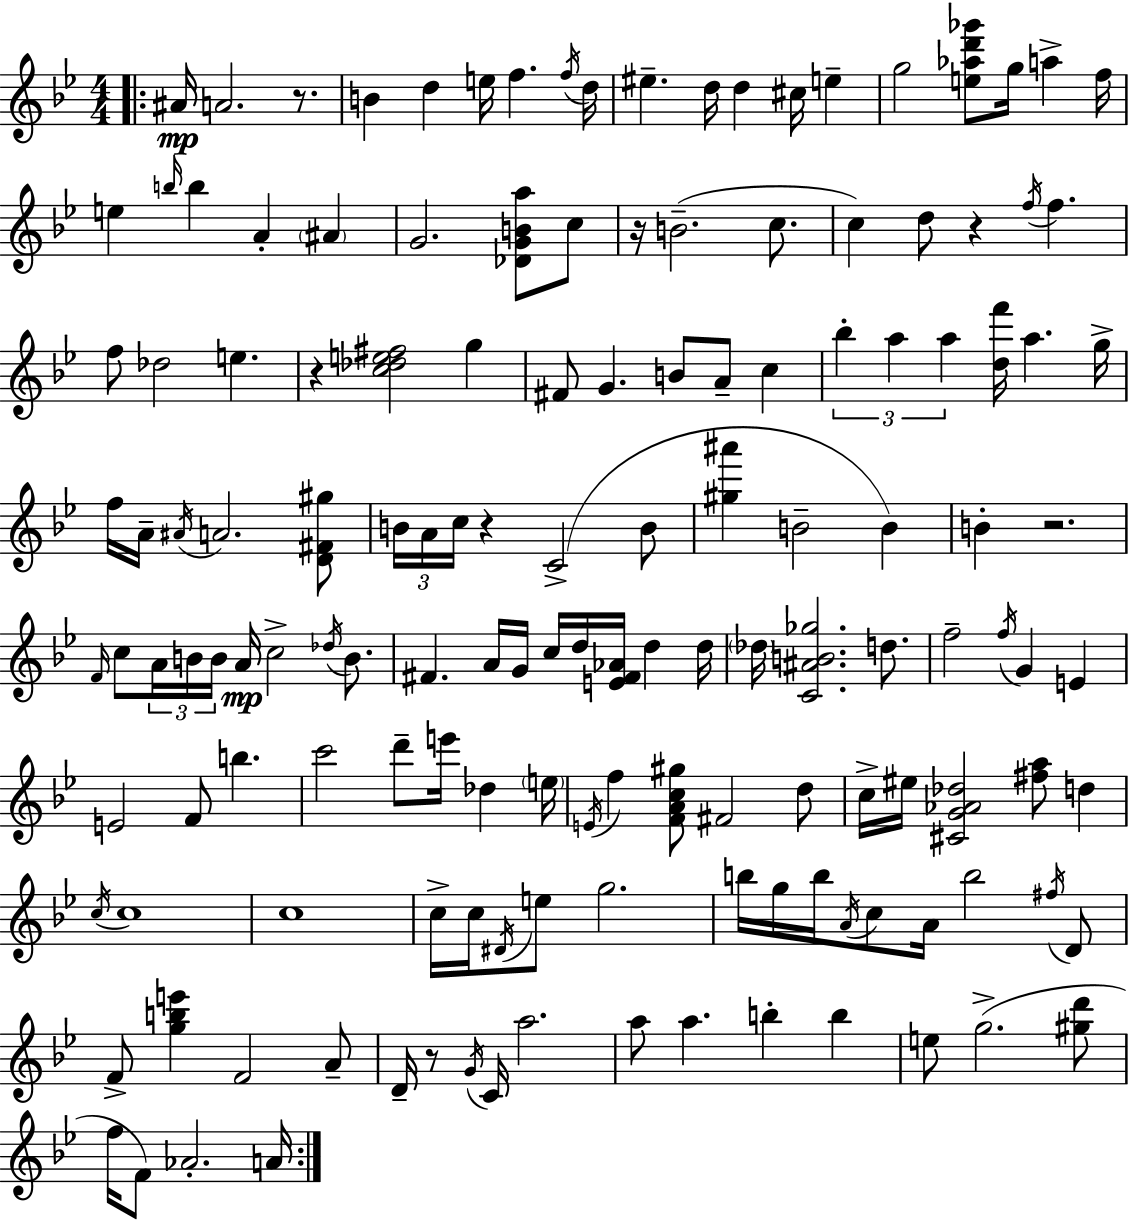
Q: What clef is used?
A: treble